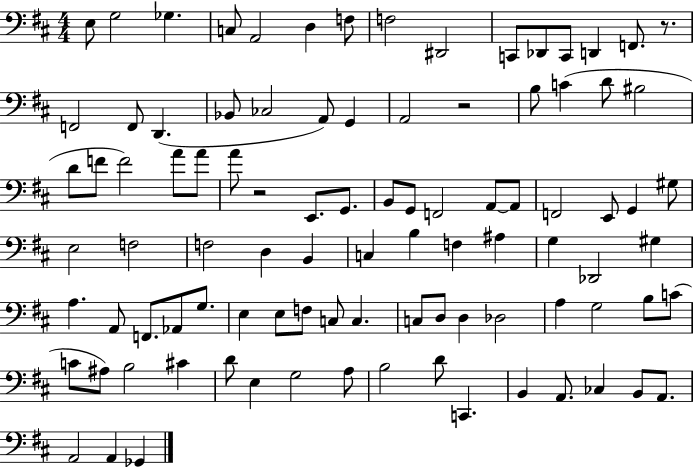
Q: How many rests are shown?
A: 3